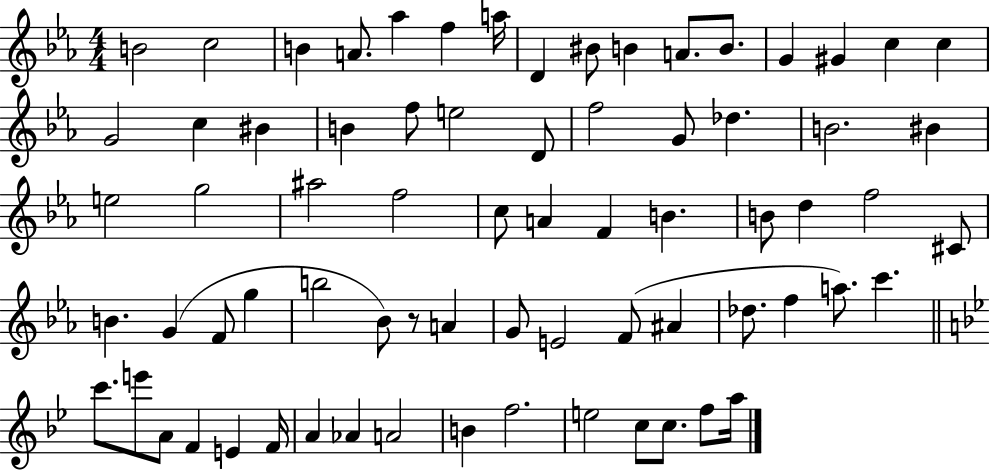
X:1
T:
M:4/4
L:1/8
K:Eb
=B4 c4 | =B2 =A3/2 _a2 f2 =a/2 | D2 ^B =B2 =A3/2 =B3/2 | G2 ^G2 c2 c2 |
G4 c2 ^B2 | =B2 f =e4 D | f4 G _d3 | =B6 ^B2 |
=e4 g4 | ^a4 f4 | c =A2 F2 =B3 | =B d2 f4 ^C |
=B3 (G2 F g2 | =b4 _B) z =A2 | G =E4 (F ^A2 | _d3/2 f2 =a3/2) c'3 ||
K:Gm
c'3/2 =e' A F2 =E2 F/2 | A2 _A2 =A4 | =B2 f6 | =e4 c c3/2 f a/2 |]